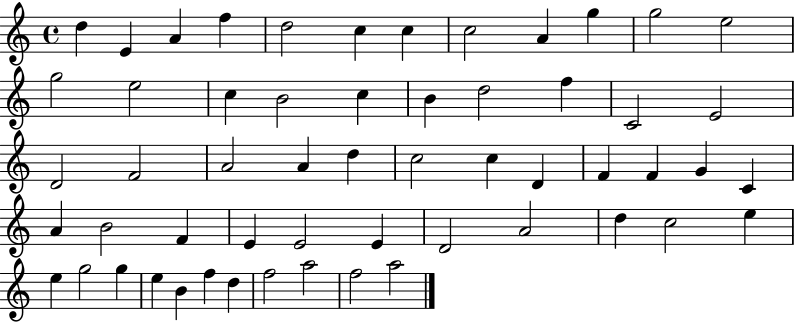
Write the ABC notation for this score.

X:1
T:
M:C
L:1/8
K:C
d2 E2 A2 f2 | d4 c2 c2 | c4 A2 g2 | g4 e4 |
g4 e4 | c2 B4 c2 | B2 d4 f2 | C4 E4 |
D4 F4 | A4 A2 d2 | c4 c2 D2 | F2 F2 G2 C2 |
A2 B4 F2 | E2 E4 E2 | D4 A4 | d2 c4 e2 |
e2 g4 g2 | e2 B2 f2 d2 | f4 a4 | f4 a4 |]